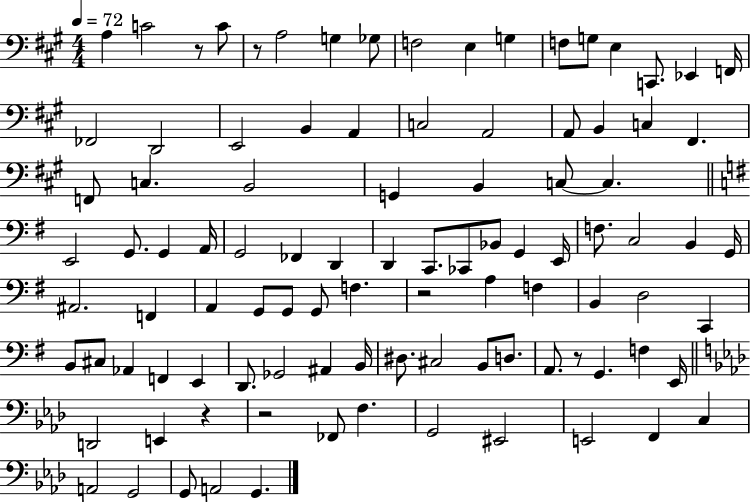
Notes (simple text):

A3/q C4/h R/e C4/e R/e A3/h G3/q Gb3/e F3/h E3/q G3/q F3/e G3/e E3/q C2/e. Eb2/q F2/s Fb2/h D2/h E2/h B2/q A2/q C3/h A2/h A2/e B2/q C3/q F#2/q. F2/e C3/q. B2/h G2/q B2/q C3/e C3/q. E2/h G2/e. G2/q A2/s G2/h Fb2/q D2/q D2/q C2/e. Cb2/e Bb2/e G2/q E2/s F3/e. C3/h B2/q G2/s A#2/h. F2/q A2/q G2/e G2/e G2/e F3/q. R/h A3/q F3/q B2/q D3/h C2/q B2/e C#3/e Ab2/q F2/q E2/q D2/e. Gb2/h A#2/q B2/s D#3/e. C#3/h B2/e D3/e. A2/e. R/e G2/q. F3/q E2/s D2/h E2/q R/q R/h Fb2/e F3/q. G2/h E#2/h E2/h F2/q C3/q A2/h G2/h G2/e A2/h G2/q.